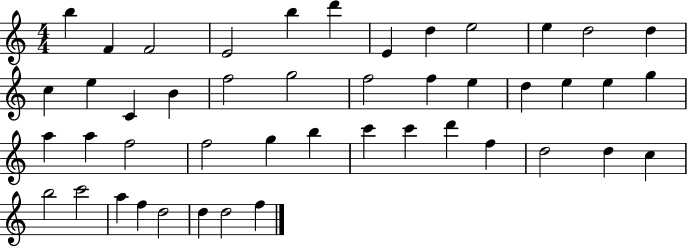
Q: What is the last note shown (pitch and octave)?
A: F5